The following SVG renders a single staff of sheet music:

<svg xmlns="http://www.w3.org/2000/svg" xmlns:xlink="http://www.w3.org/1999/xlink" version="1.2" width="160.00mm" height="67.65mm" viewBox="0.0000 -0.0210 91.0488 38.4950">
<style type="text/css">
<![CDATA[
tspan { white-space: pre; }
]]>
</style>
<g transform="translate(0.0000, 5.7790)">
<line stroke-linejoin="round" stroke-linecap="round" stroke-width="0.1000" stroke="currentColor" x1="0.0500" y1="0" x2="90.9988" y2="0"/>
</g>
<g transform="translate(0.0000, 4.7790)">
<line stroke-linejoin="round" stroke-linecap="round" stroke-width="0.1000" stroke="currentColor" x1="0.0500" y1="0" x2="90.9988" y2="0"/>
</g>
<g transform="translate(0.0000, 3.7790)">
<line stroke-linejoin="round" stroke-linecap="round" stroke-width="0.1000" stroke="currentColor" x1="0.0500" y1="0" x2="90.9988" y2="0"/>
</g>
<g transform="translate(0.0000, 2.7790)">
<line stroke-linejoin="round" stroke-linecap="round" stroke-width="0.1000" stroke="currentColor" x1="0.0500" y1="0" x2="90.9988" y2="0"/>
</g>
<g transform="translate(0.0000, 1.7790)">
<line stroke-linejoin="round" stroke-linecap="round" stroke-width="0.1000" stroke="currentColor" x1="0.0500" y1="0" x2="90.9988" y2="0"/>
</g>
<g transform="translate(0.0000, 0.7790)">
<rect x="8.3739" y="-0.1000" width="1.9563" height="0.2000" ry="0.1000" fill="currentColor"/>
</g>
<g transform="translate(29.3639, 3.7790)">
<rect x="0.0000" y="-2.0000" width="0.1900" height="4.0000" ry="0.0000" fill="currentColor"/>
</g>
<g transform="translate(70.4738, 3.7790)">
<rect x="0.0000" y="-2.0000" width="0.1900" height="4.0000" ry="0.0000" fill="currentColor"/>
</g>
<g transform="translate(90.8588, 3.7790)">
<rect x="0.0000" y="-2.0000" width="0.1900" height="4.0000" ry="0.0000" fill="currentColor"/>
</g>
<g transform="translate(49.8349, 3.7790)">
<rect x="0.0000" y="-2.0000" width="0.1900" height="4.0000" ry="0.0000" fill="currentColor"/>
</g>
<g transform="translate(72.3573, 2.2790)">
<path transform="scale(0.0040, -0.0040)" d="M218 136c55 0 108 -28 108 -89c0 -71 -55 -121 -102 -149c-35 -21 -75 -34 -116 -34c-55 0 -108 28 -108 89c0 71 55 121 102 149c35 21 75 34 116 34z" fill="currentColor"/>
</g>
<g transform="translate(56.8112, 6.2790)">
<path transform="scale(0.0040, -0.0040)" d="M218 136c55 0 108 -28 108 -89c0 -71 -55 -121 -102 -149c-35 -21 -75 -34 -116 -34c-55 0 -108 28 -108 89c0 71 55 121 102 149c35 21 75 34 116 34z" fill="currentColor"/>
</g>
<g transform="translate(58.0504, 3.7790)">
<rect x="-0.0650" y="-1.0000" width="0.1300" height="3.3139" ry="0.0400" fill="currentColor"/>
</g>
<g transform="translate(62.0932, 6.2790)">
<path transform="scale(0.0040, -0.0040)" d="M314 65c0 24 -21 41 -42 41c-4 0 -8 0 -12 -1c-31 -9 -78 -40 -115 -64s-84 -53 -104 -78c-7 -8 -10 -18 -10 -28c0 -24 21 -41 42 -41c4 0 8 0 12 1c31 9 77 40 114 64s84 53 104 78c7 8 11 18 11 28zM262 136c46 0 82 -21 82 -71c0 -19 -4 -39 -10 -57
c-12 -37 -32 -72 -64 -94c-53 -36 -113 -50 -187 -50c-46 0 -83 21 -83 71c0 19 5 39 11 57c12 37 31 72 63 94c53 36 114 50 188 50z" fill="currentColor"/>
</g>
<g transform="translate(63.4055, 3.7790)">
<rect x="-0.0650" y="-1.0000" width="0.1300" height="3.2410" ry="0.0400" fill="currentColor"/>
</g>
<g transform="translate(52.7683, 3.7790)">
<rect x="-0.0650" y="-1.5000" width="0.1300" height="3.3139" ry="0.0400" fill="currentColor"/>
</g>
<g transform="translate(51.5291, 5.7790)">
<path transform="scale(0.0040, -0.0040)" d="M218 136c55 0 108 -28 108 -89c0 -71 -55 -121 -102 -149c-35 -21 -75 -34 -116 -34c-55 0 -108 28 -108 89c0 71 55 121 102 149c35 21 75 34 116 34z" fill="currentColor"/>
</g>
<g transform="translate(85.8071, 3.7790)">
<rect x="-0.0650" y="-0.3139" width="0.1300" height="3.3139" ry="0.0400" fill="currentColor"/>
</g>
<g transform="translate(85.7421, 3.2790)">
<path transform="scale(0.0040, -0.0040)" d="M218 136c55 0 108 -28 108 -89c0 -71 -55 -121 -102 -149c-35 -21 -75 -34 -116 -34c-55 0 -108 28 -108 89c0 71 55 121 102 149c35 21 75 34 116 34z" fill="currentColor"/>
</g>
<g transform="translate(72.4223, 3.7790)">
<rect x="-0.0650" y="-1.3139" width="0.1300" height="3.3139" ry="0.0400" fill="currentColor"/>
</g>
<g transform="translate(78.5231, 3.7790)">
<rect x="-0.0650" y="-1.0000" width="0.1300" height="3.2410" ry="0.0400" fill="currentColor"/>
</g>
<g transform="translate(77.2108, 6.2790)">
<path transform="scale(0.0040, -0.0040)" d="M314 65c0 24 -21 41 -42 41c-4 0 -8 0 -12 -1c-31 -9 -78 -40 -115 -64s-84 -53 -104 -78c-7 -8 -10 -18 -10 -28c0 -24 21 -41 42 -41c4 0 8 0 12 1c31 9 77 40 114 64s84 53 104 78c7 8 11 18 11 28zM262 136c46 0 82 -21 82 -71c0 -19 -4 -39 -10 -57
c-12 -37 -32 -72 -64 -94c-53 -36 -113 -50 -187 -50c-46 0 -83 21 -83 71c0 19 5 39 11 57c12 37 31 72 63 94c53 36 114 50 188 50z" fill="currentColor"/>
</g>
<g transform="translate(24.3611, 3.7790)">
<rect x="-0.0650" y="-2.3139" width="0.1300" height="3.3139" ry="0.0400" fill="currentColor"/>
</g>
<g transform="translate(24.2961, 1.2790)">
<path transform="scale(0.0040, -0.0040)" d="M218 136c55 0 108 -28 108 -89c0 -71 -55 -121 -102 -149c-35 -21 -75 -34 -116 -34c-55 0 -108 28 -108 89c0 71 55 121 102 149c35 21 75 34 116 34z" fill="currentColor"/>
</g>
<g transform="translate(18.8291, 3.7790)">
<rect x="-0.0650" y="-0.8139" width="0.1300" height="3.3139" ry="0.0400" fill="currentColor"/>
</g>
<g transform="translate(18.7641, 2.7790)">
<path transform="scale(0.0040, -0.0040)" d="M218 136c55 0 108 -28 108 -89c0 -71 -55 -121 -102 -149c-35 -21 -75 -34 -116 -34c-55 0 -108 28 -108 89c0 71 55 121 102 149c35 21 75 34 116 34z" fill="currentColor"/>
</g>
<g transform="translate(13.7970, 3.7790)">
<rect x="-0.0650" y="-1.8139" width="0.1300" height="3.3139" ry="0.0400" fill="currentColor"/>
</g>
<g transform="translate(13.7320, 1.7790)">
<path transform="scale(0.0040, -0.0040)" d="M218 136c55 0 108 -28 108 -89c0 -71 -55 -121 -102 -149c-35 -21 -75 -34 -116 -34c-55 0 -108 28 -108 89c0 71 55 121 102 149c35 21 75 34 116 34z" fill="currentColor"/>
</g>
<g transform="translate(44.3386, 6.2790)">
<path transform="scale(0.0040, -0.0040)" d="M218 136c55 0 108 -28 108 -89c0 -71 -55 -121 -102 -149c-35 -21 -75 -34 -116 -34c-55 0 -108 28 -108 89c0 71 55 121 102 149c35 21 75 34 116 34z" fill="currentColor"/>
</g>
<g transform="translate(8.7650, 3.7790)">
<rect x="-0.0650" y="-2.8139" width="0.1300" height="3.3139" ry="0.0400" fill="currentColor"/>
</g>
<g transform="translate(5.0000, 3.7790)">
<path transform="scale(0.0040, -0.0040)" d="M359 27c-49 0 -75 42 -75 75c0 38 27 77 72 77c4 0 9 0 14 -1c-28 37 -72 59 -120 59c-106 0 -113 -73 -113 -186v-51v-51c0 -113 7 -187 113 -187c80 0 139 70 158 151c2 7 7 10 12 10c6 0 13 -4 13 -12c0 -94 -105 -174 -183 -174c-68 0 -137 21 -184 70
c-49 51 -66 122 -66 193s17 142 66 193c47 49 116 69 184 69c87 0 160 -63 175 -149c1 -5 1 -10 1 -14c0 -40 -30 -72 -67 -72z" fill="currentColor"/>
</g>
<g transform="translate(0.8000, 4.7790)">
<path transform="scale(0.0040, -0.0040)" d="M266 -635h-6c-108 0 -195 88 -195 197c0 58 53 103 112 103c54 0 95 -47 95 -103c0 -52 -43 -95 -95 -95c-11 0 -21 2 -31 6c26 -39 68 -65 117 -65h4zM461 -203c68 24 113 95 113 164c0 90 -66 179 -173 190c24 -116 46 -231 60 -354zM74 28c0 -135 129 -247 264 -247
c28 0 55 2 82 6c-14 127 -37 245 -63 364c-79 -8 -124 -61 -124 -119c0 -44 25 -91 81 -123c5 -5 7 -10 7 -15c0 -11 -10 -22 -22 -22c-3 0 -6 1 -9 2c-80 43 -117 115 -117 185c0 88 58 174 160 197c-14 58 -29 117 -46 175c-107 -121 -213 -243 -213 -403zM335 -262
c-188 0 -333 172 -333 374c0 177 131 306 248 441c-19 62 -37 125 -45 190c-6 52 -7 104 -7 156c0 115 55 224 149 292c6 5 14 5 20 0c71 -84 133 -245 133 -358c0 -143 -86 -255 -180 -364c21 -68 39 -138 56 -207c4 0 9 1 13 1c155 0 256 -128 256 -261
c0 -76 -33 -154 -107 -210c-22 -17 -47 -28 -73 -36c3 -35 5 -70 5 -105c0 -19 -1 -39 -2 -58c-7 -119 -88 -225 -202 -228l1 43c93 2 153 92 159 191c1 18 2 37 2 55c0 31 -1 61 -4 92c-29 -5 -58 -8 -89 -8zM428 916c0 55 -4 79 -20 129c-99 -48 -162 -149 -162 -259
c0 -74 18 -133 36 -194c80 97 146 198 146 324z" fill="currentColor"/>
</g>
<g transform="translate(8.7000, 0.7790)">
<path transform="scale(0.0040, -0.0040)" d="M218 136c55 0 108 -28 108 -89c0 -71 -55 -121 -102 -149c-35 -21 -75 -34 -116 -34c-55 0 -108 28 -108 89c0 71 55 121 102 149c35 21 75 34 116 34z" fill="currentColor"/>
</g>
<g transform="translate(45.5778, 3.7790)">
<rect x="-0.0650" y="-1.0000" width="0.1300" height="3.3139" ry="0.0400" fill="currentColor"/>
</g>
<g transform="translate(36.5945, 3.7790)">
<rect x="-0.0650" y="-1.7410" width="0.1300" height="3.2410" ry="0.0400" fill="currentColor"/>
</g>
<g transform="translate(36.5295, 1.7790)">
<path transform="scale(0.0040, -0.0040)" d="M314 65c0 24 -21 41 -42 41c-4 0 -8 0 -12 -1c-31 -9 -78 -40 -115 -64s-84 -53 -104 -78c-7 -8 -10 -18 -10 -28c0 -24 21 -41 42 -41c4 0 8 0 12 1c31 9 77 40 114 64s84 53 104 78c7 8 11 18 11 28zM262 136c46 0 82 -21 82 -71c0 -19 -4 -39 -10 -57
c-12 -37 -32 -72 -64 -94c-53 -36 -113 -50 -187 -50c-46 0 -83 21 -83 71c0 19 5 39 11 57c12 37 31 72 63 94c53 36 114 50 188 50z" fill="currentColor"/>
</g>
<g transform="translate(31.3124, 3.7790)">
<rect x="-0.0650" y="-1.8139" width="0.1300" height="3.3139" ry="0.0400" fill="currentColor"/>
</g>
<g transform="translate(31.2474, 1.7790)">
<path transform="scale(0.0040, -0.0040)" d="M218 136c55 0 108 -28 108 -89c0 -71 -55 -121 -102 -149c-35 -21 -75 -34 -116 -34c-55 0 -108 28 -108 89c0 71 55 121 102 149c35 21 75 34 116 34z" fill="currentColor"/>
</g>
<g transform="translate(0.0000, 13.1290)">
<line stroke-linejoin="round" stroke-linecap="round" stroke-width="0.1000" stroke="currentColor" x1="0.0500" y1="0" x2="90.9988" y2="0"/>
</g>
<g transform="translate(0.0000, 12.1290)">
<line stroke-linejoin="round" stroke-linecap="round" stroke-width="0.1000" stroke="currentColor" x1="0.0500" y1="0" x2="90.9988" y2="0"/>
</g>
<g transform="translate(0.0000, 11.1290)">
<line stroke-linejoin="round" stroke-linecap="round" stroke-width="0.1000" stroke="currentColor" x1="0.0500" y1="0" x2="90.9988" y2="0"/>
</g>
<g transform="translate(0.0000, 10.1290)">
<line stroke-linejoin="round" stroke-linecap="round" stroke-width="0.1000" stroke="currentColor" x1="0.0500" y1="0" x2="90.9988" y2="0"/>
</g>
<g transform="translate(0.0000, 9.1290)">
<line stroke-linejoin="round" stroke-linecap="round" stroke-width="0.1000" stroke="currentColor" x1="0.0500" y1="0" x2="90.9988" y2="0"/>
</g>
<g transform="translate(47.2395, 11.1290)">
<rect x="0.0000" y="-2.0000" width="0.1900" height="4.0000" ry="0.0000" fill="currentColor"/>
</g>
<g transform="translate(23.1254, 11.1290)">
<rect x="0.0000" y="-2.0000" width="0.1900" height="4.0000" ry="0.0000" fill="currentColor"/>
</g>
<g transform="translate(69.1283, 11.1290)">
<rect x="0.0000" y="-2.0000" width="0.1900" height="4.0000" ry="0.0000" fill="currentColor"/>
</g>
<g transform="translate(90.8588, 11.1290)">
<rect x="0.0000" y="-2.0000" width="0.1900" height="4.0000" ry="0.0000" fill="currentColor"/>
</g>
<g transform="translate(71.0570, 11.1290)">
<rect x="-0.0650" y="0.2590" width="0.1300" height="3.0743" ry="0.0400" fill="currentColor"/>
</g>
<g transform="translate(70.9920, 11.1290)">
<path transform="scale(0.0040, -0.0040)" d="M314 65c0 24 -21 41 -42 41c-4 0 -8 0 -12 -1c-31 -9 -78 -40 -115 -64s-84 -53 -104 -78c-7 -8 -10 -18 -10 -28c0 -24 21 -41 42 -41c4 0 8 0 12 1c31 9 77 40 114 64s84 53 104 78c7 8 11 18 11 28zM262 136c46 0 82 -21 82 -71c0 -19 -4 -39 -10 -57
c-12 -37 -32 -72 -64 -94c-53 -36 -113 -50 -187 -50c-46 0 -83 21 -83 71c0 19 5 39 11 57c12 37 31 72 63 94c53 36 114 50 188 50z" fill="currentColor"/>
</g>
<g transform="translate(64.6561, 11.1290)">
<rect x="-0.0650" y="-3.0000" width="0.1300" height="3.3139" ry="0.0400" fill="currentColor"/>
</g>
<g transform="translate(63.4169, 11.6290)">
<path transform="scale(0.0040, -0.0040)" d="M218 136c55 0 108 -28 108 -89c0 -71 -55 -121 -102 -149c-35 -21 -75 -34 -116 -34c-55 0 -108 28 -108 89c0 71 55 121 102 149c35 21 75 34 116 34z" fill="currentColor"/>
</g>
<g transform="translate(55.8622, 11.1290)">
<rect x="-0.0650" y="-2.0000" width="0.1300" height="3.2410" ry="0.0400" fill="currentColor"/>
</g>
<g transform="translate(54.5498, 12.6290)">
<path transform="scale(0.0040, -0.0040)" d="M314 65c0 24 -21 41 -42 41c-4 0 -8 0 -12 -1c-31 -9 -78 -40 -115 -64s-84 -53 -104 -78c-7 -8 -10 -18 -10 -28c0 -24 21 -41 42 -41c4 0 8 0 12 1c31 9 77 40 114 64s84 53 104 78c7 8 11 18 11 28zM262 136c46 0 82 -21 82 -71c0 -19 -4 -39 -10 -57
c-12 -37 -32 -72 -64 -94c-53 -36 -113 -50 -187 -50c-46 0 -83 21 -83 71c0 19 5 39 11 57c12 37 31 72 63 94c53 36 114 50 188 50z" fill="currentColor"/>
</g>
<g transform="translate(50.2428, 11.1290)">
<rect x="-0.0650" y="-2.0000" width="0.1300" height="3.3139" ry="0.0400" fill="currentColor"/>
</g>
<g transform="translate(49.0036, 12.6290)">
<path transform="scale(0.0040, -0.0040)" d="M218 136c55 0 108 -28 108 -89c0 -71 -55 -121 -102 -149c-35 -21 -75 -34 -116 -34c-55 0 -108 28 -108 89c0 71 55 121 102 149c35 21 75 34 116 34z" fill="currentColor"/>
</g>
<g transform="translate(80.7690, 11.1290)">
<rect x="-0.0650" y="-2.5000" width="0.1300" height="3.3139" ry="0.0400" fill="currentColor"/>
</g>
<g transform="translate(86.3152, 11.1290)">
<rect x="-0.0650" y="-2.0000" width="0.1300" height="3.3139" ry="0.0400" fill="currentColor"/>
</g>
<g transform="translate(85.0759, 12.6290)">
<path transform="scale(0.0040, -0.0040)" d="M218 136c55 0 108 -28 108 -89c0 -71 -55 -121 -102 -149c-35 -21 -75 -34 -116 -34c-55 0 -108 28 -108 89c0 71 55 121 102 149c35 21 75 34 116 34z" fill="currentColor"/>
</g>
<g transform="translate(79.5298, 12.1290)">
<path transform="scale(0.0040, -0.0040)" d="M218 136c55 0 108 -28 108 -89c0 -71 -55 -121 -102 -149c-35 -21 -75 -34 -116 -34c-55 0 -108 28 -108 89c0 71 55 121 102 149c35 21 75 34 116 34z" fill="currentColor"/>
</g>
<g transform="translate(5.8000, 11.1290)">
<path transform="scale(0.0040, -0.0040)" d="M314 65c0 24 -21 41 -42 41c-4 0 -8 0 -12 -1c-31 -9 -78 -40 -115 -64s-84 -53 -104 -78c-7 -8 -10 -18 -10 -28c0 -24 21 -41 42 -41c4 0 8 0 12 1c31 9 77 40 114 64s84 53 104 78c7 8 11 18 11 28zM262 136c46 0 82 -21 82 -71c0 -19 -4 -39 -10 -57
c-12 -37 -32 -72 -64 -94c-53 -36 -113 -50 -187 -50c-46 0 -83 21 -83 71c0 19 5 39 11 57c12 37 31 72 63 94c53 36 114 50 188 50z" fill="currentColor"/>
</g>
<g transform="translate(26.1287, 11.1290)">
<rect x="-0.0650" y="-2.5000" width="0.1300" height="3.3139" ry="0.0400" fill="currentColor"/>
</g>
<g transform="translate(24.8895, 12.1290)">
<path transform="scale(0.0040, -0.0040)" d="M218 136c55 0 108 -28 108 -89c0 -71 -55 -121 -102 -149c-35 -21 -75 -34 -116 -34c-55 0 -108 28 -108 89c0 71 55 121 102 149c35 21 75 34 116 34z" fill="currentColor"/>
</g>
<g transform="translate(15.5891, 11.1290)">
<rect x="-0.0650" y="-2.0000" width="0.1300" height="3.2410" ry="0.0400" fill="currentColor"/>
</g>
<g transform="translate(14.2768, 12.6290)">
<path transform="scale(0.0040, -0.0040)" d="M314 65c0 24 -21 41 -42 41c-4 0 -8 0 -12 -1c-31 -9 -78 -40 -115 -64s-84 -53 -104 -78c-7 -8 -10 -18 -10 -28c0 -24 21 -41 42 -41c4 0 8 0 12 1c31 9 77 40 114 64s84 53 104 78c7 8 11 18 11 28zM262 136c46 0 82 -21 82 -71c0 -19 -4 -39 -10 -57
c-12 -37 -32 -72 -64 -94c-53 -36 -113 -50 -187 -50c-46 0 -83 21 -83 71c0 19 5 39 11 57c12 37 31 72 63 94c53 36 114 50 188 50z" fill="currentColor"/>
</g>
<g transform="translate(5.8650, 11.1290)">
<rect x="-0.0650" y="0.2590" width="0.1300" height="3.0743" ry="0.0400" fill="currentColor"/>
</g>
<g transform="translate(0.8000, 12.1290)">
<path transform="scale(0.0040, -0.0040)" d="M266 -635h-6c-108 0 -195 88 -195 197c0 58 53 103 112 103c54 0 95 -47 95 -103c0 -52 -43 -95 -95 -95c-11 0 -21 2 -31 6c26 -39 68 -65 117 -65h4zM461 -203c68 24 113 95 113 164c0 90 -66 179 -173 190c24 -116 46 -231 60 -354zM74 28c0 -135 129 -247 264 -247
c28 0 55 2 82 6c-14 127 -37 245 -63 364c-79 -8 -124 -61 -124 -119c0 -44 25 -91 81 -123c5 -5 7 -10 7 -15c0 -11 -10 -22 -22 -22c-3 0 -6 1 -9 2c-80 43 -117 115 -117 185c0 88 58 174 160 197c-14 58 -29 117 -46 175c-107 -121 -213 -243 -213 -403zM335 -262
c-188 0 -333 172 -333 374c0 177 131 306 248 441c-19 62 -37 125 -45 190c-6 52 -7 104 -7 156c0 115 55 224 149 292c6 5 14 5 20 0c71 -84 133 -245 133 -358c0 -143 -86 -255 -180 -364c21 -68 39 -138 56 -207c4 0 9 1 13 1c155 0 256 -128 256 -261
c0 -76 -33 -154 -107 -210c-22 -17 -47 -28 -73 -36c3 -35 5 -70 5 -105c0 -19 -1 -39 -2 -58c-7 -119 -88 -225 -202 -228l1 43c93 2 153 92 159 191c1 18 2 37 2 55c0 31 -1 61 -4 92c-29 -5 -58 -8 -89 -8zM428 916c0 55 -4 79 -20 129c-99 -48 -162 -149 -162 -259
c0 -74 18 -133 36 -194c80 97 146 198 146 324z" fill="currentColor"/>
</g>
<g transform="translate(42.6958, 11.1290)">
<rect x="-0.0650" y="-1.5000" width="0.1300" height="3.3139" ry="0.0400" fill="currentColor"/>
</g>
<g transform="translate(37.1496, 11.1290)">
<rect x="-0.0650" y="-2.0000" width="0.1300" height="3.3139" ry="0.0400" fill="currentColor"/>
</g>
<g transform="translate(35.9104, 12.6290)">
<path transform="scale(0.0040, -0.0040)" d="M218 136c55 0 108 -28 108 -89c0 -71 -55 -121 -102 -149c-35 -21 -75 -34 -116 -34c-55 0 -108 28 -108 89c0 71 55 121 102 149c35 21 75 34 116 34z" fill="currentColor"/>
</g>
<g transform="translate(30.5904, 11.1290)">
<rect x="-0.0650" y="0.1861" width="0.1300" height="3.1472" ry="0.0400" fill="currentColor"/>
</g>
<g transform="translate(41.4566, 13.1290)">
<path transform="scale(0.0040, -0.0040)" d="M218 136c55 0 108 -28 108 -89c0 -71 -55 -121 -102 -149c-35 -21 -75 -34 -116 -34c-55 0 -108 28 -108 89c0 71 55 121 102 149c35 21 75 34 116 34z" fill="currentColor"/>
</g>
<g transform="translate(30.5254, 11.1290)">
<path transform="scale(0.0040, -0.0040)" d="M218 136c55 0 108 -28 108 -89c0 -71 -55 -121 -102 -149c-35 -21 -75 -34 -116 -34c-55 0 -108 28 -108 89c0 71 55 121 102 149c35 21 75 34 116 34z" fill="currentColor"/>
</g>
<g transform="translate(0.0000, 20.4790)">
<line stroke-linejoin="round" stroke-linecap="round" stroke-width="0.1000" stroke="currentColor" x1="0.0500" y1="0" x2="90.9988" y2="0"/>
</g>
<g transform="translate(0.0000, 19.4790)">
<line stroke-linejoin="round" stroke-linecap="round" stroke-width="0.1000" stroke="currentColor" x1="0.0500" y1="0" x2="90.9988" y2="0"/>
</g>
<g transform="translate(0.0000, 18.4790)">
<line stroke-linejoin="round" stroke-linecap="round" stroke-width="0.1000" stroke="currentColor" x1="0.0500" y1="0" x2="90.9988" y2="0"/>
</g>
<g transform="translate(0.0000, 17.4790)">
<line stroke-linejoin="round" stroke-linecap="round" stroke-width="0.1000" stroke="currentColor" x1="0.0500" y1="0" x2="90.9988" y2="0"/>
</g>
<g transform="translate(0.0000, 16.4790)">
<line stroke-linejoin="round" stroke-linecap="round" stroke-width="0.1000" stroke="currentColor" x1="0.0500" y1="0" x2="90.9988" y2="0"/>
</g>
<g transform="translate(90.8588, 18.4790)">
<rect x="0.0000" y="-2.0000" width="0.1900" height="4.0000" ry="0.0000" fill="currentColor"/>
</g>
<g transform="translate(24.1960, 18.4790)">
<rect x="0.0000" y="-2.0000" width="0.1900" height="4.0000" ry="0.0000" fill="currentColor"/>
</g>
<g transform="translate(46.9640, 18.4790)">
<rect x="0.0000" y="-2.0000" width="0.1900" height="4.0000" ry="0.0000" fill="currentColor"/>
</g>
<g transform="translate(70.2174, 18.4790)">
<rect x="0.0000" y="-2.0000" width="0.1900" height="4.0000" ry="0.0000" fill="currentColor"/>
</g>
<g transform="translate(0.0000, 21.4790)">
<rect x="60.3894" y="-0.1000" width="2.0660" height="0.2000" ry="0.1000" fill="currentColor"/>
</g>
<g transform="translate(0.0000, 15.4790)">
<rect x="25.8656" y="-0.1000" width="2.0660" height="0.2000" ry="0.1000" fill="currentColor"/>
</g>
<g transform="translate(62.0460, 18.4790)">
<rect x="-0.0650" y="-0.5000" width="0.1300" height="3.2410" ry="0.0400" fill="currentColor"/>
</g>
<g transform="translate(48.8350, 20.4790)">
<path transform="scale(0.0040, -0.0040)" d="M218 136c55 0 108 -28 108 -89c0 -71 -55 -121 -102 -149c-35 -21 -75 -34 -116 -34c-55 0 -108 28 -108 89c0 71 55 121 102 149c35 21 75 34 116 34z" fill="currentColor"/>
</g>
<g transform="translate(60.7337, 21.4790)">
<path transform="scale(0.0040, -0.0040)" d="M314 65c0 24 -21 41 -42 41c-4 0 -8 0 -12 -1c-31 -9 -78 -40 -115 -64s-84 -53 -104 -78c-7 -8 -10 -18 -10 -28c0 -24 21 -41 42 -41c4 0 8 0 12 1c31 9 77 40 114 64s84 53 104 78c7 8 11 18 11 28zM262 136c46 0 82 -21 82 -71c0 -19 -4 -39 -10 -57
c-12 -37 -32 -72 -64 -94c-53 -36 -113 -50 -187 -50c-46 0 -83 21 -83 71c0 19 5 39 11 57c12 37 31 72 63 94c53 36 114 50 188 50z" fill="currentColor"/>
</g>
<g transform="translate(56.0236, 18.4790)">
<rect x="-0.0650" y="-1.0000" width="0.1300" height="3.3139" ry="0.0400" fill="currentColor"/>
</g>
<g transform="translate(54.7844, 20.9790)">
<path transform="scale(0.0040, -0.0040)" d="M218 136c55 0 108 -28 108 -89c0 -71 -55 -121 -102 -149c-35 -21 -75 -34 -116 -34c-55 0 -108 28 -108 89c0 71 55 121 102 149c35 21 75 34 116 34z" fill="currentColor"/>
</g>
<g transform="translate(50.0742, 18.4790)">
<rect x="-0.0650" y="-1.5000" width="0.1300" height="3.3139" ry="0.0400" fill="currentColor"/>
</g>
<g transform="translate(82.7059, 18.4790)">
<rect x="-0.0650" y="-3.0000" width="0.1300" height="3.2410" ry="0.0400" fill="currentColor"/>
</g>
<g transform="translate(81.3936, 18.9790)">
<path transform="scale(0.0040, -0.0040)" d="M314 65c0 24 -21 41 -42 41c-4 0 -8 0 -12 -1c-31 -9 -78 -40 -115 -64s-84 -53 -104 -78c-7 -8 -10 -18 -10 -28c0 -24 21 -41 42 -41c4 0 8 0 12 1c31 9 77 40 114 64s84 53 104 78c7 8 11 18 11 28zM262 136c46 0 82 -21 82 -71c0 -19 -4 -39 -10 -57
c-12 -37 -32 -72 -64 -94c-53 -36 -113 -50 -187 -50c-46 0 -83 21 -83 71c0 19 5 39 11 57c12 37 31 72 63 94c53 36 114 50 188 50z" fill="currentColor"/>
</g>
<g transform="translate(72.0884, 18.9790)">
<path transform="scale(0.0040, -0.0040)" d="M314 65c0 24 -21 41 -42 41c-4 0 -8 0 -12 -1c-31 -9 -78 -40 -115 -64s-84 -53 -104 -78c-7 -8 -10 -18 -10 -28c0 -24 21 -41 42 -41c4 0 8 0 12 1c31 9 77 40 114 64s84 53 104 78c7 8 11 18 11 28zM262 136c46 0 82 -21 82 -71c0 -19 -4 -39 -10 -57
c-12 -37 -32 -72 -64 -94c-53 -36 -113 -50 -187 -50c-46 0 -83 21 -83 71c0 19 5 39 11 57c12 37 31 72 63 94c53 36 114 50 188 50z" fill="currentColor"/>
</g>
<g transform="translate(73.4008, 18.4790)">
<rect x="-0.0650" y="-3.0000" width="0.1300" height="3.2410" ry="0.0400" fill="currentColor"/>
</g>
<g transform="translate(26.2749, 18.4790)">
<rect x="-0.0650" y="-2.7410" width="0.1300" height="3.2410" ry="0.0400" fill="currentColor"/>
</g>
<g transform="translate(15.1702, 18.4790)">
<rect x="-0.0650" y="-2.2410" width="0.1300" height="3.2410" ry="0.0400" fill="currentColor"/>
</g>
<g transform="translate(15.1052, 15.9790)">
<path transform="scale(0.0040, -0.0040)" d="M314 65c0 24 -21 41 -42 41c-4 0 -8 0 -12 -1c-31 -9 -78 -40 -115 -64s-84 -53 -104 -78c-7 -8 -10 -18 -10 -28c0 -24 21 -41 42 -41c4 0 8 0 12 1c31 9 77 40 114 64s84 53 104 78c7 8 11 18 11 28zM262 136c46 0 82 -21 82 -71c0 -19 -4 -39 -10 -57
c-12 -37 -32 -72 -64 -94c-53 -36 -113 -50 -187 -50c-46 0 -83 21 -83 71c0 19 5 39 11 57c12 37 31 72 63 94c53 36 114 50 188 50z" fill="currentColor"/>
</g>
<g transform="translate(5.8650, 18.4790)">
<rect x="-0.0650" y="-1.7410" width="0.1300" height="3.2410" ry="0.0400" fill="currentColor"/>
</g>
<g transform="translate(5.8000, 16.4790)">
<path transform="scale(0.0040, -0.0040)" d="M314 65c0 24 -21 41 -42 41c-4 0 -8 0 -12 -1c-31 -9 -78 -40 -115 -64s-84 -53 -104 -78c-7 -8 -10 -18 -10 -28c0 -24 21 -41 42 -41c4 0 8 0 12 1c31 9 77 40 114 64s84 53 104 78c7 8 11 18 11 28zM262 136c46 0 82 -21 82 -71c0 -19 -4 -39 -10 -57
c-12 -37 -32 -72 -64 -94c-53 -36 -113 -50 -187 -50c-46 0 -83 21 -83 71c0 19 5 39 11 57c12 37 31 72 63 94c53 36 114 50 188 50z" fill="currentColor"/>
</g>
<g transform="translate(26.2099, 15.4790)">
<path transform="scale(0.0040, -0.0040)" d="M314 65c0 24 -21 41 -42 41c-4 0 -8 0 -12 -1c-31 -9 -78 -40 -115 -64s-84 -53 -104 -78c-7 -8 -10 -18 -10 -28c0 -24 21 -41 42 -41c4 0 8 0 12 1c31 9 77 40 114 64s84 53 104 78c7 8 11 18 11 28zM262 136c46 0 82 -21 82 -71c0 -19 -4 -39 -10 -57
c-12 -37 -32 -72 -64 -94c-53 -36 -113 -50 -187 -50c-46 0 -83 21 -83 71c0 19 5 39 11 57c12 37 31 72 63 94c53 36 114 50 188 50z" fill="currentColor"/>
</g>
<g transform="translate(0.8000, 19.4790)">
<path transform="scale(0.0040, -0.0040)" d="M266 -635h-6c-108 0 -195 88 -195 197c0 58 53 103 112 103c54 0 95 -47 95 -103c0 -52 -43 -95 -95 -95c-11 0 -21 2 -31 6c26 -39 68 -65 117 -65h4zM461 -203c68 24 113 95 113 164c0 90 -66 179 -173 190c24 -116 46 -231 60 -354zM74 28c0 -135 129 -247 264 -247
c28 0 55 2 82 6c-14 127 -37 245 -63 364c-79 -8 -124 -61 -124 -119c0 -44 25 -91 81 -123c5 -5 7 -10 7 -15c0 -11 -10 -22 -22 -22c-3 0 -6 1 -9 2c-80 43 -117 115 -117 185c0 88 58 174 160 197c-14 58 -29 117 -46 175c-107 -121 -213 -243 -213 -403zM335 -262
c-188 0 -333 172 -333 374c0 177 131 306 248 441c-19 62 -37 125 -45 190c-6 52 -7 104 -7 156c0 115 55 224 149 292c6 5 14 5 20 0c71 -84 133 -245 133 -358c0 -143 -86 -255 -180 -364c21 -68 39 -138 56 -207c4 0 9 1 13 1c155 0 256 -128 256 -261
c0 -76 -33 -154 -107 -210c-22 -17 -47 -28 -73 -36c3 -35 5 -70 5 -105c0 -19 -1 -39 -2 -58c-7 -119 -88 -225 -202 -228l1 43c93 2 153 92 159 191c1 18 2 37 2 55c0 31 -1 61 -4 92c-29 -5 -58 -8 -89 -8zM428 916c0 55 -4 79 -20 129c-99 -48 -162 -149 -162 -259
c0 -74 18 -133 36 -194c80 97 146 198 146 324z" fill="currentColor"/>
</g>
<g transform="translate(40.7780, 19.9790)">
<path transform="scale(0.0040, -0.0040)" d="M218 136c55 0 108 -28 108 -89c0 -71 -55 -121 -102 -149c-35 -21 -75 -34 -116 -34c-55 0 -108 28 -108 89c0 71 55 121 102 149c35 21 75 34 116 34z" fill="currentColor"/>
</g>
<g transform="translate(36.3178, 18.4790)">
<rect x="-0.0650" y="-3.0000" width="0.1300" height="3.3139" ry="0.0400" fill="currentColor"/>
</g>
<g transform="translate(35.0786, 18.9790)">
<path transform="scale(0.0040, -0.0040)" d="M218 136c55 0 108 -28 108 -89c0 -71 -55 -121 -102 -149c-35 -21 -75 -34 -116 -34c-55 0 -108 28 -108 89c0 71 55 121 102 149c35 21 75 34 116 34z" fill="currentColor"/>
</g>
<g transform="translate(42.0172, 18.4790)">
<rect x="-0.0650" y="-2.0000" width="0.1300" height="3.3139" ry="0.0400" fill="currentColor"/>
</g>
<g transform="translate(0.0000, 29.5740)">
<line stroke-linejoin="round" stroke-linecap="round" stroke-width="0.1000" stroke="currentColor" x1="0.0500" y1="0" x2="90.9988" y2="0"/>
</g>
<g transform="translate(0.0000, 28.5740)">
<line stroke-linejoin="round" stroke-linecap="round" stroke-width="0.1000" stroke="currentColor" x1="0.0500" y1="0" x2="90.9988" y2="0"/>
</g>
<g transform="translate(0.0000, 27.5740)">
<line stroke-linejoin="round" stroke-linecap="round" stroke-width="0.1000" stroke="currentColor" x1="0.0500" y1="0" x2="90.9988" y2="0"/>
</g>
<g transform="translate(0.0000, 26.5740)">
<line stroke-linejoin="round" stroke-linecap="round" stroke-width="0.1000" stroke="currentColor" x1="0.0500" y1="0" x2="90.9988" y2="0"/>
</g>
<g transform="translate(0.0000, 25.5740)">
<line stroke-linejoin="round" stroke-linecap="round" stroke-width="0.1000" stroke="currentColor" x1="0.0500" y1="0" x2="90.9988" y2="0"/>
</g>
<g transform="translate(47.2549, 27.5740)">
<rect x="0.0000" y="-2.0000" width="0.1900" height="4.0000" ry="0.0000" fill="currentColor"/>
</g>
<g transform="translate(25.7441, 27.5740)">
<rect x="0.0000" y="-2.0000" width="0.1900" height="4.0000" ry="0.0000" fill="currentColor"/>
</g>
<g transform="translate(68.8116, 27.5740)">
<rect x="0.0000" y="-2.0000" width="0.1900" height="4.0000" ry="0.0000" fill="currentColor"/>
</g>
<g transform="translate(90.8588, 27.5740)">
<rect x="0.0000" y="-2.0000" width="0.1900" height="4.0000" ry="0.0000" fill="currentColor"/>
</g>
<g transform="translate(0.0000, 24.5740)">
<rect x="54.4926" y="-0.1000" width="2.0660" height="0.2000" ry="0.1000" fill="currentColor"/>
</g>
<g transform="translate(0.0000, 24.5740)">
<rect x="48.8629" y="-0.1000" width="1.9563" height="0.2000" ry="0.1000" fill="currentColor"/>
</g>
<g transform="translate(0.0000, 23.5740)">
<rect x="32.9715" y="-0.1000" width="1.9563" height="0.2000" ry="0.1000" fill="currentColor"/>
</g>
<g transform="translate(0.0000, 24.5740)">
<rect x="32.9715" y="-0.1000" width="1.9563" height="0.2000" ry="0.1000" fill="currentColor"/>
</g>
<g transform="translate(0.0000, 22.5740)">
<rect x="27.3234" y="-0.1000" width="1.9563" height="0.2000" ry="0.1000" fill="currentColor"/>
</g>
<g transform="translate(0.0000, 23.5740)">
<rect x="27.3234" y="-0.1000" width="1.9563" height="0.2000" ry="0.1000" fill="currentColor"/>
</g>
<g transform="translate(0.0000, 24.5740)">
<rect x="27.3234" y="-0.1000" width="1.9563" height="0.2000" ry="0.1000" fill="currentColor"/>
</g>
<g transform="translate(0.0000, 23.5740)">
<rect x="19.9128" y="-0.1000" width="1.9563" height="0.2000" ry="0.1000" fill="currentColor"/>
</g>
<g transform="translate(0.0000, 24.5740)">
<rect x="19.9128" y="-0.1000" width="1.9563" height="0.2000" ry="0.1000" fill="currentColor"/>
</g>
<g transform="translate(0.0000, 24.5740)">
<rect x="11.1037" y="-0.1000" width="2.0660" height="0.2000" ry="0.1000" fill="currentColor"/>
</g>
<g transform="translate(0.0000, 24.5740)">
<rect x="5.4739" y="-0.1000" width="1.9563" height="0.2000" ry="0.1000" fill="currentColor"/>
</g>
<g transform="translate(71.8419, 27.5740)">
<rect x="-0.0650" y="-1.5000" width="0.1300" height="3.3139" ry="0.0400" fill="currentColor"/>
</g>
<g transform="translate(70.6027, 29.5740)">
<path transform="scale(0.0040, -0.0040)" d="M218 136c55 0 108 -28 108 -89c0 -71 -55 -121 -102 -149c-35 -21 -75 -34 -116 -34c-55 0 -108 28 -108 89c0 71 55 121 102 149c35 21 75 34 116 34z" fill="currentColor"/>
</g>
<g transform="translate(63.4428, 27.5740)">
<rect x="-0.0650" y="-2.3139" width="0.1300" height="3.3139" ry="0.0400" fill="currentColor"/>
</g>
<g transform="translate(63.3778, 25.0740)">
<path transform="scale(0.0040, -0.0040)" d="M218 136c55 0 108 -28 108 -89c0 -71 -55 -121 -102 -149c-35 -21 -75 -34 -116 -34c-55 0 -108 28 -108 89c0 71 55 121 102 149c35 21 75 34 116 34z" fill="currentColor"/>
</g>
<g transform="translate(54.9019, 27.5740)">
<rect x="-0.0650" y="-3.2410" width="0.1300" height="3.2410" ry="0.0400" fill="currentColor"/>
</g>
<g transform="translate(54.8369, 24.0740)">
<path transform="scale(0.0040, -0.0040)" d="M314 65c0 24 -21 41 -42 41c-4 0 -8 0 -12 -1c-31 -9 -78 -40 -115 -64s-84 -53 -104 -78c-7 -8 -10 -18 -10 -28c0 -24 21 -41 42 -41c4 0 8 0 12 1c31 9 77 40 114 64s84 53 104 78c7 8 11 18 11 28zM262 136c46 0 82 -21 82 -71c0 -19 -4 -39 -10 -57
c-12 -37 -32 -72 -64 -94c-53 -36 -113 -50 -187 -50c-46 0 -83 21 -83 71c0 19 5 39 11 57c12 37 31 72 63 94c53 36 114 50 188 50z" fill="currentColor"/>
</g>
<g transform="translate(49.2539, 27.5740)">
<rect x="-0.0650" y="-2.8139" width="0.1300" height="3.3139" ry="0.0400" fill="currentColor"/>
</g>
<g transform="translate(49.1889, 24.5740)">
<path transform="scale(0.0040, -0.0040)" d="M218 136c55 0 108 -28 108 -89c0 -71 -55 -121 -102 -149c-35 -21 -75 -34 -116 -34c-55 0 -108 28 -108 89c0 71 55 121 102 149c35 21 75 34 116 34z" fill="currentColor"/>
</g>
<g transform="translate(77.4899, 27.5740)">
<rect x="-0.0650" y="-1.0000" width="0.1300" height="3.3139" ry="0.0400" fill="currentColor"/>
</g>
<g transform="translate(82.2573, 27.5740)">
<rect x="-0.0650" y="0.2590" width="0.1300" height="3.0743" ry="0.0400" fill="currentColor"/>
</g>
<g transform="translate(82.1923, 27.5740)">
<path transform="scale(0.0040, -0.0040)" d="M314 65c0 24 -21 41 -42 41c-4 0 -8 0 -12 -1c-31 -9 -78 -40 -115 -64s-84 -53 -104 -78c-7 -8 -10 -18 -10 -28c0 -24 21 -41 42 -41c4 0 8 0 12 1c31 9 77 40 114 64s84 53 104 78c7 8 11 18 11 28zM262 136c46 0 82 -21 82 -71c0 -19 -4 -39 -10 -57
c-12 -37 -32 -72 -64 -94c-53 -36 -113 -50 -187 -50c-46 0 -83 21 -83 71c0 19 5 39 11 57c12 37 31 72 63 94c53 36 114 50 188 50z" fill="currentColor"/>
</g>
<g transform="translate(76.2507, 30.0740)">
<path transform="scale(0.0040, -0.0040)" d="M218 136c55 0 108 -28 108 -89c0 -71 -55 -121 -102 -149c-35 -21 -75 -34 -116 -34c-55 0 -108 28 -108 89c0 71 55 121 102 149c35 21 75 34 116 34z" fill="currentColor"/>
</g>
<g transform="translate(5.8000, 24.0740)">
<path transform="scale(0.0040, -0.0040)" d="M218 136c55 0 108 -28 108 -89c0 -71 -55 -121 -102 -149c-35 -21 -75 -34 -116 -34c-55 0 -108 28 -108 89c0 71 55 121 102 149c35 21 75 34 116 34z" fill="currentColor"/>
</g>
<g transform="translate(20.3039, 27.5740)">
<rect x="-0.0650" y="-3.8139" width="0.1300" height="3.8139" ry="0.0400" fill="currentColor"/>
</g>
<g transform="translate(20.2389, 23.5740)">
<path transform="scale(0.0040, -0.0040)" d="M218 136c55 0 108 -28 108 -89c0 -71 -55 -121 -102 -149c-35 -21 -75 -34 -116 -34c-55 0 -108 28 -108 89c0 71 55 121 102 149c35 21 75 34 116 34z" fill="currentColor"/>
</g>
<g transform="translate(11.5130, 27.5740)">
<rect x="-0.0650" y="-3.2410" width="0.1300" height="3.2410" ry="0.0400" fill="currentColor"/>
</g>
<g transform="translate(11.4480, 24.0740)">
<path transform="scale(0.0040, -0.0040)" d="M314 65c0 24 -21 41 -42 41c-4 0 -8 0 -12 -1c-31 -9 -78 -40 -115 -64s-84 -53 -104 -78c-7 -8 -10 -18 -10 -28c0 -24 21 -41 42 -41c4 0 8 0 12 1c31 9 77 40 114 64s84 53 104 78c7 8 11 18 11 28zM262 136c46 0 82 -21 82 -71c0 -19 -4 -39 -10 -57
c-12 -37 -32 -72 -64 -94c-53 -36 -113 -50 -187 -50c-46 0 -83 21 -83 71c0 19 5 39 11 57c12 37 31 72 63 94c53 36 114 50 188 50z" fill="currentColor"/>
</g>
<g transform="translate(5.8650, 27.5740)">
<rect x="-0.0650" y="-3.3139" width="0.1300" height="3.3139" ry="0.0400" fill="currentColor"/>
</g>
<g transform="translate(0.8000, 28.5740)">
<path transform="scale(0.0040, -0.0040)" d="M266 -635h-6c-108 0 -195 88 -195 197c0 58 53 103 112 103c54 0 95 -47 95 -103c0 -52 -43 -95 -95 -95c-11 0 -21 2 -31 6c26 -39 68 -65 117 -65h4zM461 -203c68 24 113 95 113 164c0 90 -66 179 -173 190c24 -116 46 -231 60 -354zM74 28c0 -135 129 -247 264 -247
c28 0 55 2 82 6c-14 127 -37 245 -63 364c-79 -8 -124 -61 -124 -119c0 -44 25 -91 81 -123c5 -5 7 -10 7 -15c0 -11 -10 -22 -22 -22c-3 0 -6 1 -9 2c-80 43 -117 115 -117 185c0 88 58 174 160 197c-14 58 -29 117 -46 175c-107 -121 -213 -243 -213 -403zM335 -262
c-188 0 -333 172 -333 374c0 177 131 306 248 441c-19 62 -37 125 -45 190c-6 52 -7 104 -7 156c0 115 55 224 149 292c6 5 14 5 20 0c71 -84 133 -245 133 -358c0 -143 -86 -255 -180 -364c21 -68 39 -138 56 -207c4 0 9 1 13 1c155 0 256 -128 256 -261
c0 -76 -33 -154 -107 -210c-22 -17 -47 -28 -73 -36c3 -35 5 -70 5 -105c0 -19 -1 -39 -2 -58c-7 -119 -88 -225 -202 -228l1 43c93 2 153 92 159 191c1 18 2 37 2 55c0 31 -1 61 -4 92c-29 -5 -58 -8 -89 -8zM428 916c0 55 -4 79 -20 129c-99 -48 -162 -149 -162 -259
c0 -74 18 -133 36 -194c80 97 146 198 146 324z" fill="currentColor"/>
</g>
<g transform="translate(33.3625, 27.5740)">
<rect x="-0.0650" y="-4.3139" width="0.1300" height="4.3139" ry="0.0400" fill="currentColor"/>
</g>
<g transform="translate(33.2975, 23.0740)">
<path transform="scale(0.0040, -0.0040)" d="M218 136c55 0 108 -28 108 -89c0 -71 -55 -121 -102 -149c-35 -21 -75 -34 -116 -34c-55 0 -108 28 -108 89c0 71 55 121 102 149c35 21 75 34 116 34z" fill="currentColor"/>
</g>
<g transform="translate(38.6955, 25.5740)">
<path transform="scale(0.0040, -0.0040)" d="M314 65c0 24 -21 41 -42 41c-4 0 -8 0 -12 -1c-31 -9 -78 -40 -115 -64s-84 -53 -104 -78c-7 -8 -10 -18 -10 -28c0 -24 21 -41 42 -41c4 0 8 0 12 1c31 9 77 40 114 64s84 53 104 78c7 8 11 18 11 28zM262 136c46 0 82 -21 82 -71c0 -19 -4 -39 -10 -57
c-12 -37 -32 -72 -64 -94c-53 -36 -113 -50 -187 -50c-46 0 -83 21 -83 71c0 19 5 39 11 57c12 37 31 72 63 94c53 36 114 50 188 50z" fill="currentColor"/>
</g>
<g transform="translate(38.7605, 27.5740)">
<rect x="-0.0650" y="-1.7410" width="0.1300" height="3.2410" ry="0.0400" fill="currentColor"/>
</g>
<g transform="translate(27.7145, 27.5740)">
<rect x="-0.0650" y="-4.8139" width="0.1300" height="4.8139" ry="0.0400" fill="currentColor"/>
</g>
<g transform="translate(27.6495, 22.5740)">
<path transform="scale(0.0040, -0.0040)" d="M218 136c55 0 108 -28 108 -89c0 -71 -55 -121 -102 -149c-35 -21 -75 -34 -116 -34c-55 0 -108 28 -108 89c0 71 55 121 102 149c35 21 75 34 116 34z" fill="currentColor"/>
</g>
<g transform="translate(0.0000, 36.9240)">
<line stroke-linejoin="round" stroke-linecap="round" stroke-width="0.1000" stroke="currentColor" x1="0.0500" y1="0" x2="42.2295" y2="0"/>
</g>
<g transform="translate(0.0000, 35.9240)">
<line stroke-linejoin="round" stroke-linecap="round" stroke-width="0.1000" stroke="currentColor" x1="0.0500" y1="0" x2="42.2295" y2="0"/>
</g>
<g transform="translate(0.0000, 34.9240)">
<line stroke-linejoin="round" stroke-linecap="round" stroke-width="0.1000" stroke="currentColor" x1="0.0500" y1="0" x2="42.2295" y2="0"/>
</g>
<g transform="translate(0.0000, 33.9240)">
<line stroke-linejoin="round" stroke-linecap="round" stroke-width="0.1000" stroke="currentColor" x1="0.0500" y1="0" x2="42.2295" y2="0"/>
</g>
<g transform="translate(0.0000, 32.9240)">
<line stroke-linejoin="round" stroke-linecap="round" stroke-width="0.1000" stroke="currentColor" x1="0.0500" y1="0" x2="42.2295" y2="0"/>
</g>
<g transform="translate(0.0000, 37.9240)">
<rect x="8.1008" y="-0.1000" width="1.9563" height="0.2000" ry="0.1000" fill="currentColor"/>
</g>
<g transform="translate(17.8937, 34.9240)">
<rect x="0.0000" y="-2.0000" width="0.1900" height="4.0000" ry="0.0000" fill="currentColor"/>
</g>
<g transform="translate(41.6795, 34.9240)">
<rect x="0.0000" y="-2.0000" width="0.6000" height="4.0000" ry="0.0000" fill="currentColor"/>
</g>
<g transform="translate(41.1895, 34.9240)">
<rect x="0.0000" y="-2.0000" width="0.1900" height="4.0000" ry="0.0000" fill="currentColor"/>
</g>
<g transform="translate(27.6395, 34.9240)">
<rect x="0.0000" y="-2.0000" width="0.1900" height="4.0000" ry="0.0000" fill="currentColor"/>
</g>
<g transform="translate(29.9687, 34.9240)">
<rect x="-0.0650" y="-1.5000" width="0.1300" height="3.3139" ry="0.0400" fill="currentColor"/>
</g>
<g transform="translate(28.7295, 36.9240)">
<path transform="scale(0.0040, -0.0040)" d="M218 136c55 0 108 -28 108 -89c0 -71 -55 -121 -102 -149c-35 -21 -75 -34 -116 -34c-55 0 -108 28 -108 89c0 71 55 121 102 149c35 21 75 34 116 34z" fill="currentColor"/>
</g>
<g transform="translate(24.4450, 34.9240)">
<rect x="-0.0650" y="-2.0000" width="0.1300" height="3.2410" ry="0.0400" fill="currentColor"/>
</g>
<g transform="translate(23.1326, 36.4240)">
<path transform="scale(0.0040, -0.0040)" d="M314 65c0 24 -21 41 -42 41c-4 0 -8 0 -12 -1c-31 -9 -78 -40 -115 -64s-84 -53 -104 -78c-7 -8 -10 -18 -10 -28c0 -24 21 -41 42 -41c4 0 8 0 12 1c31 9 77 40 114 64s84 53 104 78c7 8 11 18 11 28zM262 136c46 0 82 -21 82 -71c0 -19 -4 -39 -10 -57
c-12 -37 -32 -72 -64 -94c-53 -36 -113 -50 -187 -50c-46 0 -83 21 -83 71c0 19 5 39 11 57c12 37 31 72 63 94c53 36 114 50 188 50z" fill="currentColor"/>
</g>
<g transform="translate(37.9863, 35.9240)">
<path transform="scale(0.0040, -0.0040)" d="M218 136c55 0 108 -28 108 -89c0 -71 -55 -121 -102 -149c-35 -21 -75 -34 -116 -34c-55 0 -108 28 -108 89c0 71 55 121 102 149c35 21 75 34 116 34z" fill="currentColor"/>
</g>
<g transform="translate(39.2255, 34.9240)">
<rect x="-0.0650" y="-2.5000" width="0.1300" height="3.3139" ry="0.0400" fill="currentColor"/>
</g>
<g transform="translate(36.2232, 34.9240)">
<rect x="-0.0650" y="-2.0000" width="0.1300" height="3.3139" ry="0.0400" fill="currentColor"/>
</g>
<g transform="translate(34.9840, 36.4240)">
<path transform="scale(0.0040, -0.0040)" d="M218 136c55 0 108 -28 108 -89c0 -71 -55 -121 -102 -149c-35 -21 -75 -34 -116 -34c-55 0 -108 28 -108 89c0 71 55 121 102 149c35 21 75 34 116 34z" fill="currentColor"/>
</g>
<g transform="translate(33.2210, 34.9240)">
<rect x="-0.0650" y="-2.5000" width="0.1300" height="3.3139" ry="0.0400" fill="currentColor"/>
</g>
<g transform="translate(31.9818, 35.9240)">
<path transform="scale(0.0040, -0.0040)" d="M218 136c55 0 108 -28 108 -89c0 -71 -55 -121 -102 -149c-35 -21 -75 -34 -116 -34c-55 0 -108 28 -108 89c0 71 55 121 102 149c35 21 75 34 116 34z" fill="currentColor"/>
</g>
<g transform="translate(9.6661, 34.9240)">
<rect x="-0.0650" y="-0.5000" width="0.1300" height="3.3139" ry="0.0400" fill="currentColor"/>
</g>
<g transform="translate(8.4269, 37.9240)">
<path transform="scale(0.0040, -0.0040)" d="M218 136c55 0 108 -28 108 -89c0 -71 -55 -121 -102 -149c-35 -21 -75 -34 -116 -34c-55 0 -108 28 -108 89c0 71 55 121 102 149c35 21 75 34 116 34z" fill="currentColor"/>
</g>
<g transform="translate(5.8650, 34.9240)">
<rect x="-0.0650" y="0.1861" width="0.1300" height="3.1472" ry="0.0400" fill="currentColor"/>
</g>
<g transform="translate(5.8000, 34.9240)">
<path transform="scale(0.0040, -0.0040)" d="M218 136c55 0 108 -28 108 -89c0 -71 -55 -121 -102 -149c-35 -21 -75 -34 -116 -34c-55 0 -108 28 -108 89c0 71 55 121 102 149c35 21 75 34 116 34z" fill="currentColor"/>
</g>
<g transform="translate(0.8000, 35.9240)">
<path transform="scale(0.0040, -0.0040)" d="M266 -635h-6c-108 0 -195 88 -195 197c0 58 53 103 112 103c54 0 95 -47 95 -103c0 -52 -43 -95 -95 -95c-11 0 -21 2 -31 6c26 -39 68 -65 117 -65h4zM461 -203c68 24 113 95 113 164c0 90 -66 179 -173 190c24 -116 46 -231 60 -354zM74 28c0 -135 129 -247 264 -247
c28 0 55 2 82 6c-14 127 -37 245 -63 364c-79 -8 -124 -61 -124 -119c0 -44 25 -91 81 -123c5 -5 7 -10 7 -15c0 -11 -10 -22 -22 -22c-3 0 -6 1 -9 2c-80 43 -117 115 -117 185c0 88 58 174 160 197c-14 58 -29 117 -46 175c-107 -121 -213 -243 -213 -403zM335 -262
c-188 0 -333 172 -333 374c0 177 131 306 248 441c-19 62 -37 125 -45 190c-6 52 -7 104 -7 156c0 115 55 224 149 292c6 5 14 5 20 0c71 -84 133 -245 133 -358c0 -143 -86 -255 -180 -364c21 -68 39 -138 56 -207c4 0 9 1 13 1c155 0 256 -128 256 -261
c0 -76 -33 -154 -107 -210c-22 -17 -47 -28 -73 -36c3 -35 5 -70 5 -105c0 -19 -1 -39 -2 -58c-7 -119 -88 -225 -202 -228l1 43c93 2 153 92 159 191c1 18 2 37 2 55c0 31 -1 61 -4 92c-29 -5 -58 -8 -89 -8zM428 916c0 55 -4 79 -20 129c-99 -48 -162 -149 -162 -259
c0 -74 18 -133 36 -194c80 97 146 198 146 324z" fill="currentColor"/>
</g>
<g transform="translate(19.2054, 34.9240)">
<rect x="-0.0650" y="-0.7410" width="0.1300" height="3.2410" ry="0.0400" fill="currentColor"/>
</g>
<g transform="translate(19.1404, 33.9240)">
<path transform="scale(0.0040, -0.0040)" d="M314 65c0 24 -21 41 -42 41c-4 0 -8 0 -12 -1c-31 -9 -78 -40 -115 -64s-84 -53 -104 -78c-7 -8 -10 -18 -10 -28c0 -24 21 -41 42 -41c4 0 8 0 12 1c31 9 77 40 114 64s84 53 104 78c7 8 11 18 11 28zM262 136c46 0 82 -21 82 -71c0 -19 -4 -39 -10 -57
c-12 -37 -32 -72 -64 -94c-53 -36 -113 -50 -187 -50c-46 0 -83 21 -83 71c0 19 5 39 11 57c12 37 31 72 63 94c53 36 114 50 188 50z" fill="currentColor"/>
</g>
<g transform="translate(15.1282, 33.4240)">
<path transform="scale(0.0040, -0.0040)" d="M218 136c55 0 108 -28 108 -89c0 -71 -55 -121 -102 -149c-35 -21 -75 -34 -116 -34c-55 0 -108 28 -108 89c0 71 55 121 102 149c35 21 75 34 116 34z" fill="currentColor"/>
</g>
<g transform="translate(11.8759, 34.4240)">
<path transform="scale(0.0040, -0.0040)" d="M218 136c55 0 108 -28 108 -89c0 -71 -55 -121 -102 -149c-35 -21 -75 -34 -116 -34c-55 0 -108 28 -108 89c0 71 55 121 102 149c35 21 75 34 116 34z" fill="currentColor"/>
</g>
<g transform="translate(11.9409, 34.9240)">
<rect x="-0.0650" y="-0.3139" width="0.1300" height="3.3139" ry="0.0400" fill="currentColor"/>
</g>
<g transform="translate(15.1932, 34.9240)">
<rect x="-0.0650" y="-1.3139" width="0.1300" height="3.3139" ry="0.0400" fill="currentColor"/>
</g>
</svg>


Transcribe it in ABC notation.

X:1
T:
M:C
L:1/8
K:C
a2 f2 d2 g2 | f2 f4 D2 | E2 D2 D4 | e2 D4 c2 |
B4 F4 | G2 B2 F2 E2 | F2 F4 A2 | B4 G2 F2 |
f4 g4 | a4 A2 F2 | E2 D2 C4 | A4 A4 |
b2 b4 c'2 | e'2 d'2 f4 | a2 b4 g2 | E2 D2 B4 |
B2 C2 c2 e2 | d4 F4 | E2 G2 F2 G2 |]